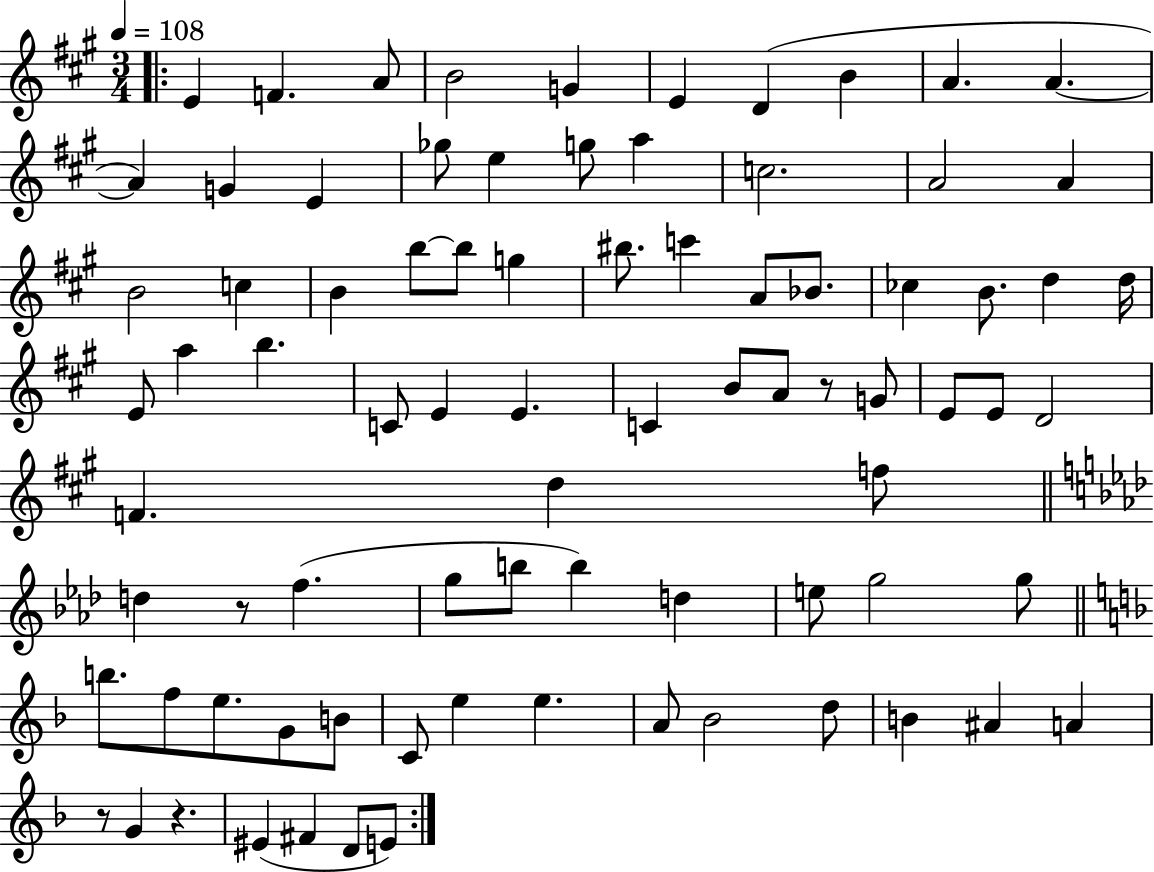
X:1
T:
M:3/4
L:1/8
Q:1/4=108
K:A
|: E2 =F3 A | B4 =G2 | E2 (D2 B2 | A3 A3- |
A2) =G2 E2 | _g e2 =g a2 | =c6 | A4 A2 |
B4 =c2 | B2 b- b =g2 | ^b3/2 =c'2 A _B3/2 | _c2 B3/2 d2 d/2 |
E a2 b3 | =C E2 E3 | =C2 B A z =G | E E D4 |
=F3 d2 =f ||
K:Ab
=d2 z (f3 | g =b =b2) =d2 | =e g4 g ||
K:F
=b3/2 f e3/2 G =B | C e2 e3 | A B4 d | =B2 ^A2 =A2 |
z G2 z3 | (^E2 ^F2 D =E) :|